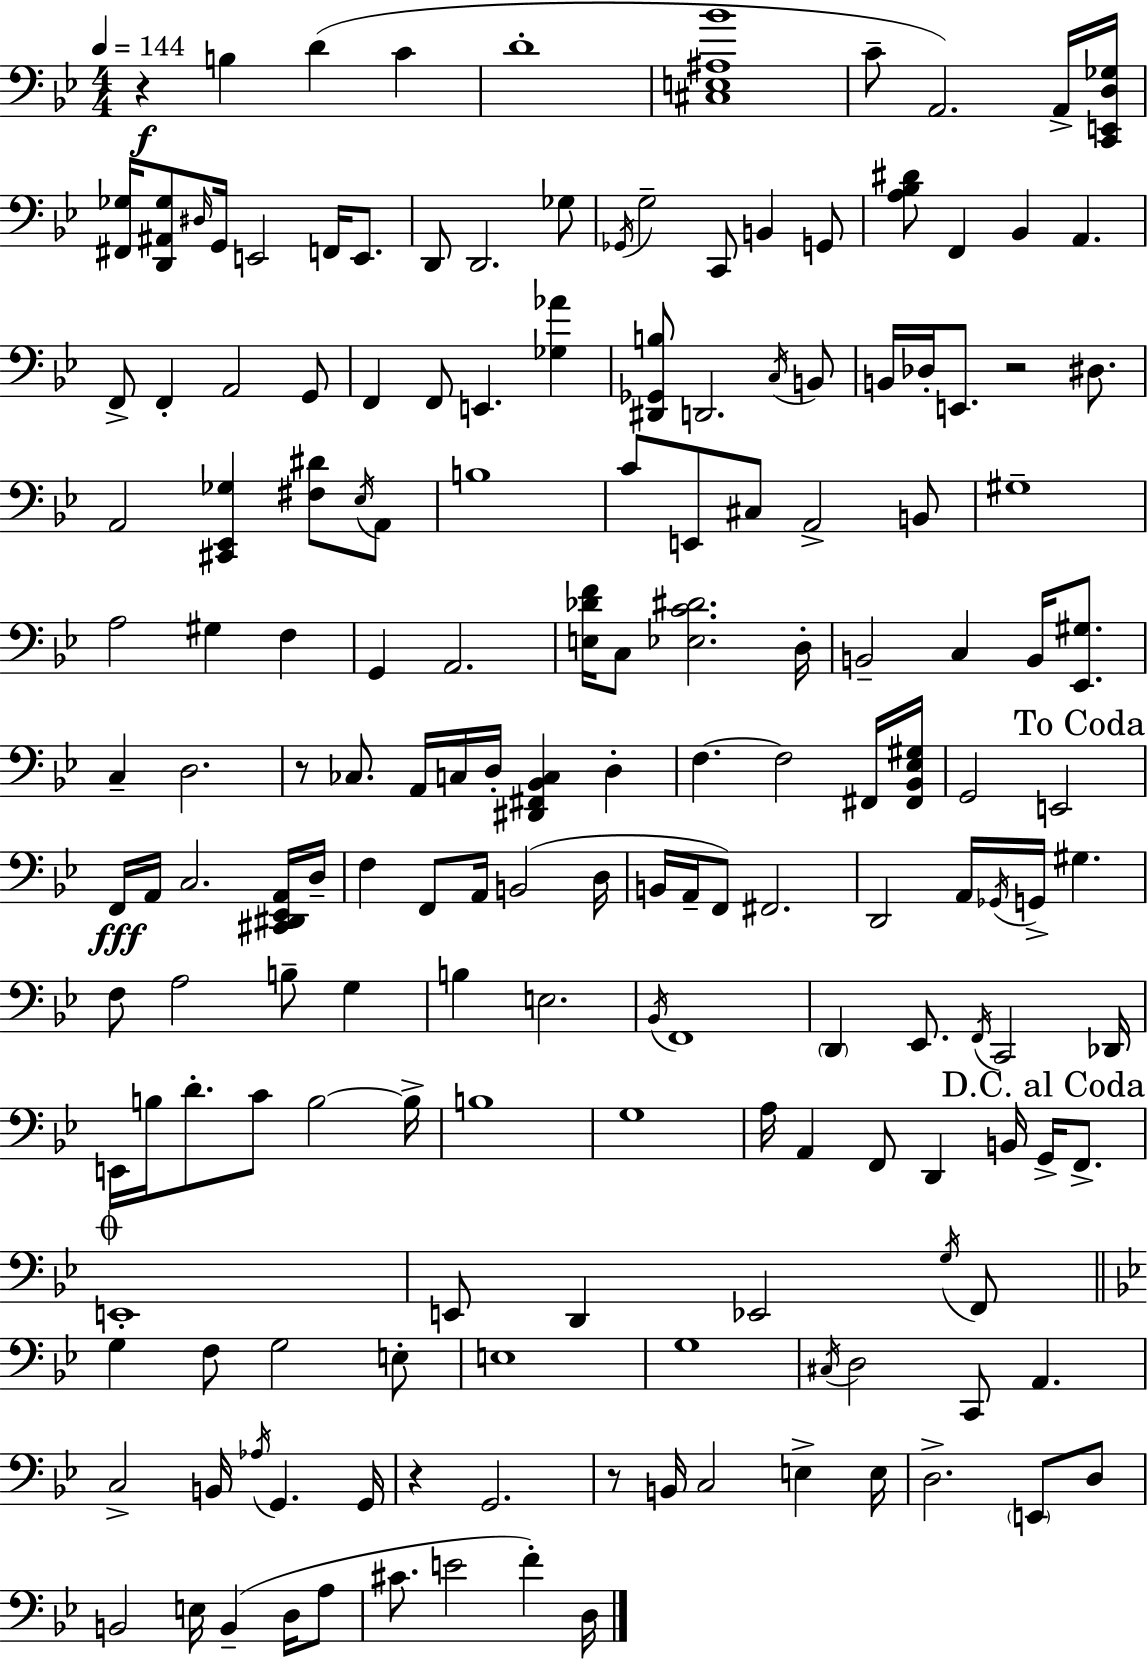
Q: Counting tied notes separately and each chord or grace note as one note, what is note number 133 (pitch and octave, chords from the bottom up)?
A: D2